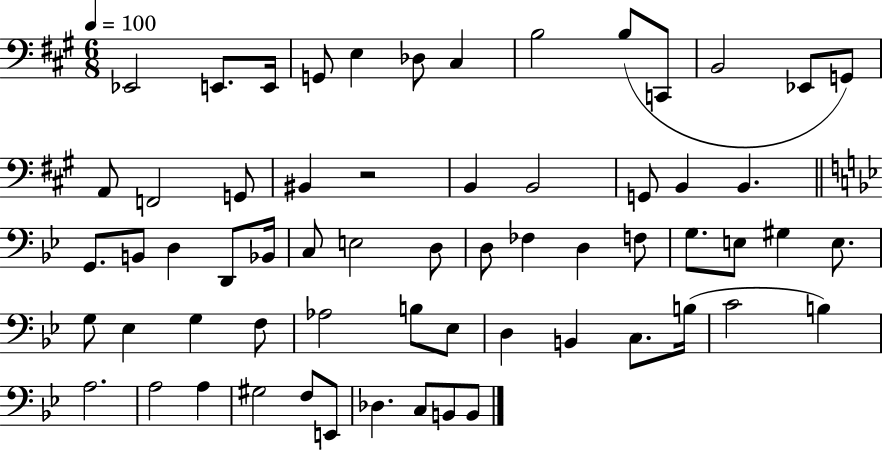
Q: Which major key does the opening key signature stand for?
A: A major